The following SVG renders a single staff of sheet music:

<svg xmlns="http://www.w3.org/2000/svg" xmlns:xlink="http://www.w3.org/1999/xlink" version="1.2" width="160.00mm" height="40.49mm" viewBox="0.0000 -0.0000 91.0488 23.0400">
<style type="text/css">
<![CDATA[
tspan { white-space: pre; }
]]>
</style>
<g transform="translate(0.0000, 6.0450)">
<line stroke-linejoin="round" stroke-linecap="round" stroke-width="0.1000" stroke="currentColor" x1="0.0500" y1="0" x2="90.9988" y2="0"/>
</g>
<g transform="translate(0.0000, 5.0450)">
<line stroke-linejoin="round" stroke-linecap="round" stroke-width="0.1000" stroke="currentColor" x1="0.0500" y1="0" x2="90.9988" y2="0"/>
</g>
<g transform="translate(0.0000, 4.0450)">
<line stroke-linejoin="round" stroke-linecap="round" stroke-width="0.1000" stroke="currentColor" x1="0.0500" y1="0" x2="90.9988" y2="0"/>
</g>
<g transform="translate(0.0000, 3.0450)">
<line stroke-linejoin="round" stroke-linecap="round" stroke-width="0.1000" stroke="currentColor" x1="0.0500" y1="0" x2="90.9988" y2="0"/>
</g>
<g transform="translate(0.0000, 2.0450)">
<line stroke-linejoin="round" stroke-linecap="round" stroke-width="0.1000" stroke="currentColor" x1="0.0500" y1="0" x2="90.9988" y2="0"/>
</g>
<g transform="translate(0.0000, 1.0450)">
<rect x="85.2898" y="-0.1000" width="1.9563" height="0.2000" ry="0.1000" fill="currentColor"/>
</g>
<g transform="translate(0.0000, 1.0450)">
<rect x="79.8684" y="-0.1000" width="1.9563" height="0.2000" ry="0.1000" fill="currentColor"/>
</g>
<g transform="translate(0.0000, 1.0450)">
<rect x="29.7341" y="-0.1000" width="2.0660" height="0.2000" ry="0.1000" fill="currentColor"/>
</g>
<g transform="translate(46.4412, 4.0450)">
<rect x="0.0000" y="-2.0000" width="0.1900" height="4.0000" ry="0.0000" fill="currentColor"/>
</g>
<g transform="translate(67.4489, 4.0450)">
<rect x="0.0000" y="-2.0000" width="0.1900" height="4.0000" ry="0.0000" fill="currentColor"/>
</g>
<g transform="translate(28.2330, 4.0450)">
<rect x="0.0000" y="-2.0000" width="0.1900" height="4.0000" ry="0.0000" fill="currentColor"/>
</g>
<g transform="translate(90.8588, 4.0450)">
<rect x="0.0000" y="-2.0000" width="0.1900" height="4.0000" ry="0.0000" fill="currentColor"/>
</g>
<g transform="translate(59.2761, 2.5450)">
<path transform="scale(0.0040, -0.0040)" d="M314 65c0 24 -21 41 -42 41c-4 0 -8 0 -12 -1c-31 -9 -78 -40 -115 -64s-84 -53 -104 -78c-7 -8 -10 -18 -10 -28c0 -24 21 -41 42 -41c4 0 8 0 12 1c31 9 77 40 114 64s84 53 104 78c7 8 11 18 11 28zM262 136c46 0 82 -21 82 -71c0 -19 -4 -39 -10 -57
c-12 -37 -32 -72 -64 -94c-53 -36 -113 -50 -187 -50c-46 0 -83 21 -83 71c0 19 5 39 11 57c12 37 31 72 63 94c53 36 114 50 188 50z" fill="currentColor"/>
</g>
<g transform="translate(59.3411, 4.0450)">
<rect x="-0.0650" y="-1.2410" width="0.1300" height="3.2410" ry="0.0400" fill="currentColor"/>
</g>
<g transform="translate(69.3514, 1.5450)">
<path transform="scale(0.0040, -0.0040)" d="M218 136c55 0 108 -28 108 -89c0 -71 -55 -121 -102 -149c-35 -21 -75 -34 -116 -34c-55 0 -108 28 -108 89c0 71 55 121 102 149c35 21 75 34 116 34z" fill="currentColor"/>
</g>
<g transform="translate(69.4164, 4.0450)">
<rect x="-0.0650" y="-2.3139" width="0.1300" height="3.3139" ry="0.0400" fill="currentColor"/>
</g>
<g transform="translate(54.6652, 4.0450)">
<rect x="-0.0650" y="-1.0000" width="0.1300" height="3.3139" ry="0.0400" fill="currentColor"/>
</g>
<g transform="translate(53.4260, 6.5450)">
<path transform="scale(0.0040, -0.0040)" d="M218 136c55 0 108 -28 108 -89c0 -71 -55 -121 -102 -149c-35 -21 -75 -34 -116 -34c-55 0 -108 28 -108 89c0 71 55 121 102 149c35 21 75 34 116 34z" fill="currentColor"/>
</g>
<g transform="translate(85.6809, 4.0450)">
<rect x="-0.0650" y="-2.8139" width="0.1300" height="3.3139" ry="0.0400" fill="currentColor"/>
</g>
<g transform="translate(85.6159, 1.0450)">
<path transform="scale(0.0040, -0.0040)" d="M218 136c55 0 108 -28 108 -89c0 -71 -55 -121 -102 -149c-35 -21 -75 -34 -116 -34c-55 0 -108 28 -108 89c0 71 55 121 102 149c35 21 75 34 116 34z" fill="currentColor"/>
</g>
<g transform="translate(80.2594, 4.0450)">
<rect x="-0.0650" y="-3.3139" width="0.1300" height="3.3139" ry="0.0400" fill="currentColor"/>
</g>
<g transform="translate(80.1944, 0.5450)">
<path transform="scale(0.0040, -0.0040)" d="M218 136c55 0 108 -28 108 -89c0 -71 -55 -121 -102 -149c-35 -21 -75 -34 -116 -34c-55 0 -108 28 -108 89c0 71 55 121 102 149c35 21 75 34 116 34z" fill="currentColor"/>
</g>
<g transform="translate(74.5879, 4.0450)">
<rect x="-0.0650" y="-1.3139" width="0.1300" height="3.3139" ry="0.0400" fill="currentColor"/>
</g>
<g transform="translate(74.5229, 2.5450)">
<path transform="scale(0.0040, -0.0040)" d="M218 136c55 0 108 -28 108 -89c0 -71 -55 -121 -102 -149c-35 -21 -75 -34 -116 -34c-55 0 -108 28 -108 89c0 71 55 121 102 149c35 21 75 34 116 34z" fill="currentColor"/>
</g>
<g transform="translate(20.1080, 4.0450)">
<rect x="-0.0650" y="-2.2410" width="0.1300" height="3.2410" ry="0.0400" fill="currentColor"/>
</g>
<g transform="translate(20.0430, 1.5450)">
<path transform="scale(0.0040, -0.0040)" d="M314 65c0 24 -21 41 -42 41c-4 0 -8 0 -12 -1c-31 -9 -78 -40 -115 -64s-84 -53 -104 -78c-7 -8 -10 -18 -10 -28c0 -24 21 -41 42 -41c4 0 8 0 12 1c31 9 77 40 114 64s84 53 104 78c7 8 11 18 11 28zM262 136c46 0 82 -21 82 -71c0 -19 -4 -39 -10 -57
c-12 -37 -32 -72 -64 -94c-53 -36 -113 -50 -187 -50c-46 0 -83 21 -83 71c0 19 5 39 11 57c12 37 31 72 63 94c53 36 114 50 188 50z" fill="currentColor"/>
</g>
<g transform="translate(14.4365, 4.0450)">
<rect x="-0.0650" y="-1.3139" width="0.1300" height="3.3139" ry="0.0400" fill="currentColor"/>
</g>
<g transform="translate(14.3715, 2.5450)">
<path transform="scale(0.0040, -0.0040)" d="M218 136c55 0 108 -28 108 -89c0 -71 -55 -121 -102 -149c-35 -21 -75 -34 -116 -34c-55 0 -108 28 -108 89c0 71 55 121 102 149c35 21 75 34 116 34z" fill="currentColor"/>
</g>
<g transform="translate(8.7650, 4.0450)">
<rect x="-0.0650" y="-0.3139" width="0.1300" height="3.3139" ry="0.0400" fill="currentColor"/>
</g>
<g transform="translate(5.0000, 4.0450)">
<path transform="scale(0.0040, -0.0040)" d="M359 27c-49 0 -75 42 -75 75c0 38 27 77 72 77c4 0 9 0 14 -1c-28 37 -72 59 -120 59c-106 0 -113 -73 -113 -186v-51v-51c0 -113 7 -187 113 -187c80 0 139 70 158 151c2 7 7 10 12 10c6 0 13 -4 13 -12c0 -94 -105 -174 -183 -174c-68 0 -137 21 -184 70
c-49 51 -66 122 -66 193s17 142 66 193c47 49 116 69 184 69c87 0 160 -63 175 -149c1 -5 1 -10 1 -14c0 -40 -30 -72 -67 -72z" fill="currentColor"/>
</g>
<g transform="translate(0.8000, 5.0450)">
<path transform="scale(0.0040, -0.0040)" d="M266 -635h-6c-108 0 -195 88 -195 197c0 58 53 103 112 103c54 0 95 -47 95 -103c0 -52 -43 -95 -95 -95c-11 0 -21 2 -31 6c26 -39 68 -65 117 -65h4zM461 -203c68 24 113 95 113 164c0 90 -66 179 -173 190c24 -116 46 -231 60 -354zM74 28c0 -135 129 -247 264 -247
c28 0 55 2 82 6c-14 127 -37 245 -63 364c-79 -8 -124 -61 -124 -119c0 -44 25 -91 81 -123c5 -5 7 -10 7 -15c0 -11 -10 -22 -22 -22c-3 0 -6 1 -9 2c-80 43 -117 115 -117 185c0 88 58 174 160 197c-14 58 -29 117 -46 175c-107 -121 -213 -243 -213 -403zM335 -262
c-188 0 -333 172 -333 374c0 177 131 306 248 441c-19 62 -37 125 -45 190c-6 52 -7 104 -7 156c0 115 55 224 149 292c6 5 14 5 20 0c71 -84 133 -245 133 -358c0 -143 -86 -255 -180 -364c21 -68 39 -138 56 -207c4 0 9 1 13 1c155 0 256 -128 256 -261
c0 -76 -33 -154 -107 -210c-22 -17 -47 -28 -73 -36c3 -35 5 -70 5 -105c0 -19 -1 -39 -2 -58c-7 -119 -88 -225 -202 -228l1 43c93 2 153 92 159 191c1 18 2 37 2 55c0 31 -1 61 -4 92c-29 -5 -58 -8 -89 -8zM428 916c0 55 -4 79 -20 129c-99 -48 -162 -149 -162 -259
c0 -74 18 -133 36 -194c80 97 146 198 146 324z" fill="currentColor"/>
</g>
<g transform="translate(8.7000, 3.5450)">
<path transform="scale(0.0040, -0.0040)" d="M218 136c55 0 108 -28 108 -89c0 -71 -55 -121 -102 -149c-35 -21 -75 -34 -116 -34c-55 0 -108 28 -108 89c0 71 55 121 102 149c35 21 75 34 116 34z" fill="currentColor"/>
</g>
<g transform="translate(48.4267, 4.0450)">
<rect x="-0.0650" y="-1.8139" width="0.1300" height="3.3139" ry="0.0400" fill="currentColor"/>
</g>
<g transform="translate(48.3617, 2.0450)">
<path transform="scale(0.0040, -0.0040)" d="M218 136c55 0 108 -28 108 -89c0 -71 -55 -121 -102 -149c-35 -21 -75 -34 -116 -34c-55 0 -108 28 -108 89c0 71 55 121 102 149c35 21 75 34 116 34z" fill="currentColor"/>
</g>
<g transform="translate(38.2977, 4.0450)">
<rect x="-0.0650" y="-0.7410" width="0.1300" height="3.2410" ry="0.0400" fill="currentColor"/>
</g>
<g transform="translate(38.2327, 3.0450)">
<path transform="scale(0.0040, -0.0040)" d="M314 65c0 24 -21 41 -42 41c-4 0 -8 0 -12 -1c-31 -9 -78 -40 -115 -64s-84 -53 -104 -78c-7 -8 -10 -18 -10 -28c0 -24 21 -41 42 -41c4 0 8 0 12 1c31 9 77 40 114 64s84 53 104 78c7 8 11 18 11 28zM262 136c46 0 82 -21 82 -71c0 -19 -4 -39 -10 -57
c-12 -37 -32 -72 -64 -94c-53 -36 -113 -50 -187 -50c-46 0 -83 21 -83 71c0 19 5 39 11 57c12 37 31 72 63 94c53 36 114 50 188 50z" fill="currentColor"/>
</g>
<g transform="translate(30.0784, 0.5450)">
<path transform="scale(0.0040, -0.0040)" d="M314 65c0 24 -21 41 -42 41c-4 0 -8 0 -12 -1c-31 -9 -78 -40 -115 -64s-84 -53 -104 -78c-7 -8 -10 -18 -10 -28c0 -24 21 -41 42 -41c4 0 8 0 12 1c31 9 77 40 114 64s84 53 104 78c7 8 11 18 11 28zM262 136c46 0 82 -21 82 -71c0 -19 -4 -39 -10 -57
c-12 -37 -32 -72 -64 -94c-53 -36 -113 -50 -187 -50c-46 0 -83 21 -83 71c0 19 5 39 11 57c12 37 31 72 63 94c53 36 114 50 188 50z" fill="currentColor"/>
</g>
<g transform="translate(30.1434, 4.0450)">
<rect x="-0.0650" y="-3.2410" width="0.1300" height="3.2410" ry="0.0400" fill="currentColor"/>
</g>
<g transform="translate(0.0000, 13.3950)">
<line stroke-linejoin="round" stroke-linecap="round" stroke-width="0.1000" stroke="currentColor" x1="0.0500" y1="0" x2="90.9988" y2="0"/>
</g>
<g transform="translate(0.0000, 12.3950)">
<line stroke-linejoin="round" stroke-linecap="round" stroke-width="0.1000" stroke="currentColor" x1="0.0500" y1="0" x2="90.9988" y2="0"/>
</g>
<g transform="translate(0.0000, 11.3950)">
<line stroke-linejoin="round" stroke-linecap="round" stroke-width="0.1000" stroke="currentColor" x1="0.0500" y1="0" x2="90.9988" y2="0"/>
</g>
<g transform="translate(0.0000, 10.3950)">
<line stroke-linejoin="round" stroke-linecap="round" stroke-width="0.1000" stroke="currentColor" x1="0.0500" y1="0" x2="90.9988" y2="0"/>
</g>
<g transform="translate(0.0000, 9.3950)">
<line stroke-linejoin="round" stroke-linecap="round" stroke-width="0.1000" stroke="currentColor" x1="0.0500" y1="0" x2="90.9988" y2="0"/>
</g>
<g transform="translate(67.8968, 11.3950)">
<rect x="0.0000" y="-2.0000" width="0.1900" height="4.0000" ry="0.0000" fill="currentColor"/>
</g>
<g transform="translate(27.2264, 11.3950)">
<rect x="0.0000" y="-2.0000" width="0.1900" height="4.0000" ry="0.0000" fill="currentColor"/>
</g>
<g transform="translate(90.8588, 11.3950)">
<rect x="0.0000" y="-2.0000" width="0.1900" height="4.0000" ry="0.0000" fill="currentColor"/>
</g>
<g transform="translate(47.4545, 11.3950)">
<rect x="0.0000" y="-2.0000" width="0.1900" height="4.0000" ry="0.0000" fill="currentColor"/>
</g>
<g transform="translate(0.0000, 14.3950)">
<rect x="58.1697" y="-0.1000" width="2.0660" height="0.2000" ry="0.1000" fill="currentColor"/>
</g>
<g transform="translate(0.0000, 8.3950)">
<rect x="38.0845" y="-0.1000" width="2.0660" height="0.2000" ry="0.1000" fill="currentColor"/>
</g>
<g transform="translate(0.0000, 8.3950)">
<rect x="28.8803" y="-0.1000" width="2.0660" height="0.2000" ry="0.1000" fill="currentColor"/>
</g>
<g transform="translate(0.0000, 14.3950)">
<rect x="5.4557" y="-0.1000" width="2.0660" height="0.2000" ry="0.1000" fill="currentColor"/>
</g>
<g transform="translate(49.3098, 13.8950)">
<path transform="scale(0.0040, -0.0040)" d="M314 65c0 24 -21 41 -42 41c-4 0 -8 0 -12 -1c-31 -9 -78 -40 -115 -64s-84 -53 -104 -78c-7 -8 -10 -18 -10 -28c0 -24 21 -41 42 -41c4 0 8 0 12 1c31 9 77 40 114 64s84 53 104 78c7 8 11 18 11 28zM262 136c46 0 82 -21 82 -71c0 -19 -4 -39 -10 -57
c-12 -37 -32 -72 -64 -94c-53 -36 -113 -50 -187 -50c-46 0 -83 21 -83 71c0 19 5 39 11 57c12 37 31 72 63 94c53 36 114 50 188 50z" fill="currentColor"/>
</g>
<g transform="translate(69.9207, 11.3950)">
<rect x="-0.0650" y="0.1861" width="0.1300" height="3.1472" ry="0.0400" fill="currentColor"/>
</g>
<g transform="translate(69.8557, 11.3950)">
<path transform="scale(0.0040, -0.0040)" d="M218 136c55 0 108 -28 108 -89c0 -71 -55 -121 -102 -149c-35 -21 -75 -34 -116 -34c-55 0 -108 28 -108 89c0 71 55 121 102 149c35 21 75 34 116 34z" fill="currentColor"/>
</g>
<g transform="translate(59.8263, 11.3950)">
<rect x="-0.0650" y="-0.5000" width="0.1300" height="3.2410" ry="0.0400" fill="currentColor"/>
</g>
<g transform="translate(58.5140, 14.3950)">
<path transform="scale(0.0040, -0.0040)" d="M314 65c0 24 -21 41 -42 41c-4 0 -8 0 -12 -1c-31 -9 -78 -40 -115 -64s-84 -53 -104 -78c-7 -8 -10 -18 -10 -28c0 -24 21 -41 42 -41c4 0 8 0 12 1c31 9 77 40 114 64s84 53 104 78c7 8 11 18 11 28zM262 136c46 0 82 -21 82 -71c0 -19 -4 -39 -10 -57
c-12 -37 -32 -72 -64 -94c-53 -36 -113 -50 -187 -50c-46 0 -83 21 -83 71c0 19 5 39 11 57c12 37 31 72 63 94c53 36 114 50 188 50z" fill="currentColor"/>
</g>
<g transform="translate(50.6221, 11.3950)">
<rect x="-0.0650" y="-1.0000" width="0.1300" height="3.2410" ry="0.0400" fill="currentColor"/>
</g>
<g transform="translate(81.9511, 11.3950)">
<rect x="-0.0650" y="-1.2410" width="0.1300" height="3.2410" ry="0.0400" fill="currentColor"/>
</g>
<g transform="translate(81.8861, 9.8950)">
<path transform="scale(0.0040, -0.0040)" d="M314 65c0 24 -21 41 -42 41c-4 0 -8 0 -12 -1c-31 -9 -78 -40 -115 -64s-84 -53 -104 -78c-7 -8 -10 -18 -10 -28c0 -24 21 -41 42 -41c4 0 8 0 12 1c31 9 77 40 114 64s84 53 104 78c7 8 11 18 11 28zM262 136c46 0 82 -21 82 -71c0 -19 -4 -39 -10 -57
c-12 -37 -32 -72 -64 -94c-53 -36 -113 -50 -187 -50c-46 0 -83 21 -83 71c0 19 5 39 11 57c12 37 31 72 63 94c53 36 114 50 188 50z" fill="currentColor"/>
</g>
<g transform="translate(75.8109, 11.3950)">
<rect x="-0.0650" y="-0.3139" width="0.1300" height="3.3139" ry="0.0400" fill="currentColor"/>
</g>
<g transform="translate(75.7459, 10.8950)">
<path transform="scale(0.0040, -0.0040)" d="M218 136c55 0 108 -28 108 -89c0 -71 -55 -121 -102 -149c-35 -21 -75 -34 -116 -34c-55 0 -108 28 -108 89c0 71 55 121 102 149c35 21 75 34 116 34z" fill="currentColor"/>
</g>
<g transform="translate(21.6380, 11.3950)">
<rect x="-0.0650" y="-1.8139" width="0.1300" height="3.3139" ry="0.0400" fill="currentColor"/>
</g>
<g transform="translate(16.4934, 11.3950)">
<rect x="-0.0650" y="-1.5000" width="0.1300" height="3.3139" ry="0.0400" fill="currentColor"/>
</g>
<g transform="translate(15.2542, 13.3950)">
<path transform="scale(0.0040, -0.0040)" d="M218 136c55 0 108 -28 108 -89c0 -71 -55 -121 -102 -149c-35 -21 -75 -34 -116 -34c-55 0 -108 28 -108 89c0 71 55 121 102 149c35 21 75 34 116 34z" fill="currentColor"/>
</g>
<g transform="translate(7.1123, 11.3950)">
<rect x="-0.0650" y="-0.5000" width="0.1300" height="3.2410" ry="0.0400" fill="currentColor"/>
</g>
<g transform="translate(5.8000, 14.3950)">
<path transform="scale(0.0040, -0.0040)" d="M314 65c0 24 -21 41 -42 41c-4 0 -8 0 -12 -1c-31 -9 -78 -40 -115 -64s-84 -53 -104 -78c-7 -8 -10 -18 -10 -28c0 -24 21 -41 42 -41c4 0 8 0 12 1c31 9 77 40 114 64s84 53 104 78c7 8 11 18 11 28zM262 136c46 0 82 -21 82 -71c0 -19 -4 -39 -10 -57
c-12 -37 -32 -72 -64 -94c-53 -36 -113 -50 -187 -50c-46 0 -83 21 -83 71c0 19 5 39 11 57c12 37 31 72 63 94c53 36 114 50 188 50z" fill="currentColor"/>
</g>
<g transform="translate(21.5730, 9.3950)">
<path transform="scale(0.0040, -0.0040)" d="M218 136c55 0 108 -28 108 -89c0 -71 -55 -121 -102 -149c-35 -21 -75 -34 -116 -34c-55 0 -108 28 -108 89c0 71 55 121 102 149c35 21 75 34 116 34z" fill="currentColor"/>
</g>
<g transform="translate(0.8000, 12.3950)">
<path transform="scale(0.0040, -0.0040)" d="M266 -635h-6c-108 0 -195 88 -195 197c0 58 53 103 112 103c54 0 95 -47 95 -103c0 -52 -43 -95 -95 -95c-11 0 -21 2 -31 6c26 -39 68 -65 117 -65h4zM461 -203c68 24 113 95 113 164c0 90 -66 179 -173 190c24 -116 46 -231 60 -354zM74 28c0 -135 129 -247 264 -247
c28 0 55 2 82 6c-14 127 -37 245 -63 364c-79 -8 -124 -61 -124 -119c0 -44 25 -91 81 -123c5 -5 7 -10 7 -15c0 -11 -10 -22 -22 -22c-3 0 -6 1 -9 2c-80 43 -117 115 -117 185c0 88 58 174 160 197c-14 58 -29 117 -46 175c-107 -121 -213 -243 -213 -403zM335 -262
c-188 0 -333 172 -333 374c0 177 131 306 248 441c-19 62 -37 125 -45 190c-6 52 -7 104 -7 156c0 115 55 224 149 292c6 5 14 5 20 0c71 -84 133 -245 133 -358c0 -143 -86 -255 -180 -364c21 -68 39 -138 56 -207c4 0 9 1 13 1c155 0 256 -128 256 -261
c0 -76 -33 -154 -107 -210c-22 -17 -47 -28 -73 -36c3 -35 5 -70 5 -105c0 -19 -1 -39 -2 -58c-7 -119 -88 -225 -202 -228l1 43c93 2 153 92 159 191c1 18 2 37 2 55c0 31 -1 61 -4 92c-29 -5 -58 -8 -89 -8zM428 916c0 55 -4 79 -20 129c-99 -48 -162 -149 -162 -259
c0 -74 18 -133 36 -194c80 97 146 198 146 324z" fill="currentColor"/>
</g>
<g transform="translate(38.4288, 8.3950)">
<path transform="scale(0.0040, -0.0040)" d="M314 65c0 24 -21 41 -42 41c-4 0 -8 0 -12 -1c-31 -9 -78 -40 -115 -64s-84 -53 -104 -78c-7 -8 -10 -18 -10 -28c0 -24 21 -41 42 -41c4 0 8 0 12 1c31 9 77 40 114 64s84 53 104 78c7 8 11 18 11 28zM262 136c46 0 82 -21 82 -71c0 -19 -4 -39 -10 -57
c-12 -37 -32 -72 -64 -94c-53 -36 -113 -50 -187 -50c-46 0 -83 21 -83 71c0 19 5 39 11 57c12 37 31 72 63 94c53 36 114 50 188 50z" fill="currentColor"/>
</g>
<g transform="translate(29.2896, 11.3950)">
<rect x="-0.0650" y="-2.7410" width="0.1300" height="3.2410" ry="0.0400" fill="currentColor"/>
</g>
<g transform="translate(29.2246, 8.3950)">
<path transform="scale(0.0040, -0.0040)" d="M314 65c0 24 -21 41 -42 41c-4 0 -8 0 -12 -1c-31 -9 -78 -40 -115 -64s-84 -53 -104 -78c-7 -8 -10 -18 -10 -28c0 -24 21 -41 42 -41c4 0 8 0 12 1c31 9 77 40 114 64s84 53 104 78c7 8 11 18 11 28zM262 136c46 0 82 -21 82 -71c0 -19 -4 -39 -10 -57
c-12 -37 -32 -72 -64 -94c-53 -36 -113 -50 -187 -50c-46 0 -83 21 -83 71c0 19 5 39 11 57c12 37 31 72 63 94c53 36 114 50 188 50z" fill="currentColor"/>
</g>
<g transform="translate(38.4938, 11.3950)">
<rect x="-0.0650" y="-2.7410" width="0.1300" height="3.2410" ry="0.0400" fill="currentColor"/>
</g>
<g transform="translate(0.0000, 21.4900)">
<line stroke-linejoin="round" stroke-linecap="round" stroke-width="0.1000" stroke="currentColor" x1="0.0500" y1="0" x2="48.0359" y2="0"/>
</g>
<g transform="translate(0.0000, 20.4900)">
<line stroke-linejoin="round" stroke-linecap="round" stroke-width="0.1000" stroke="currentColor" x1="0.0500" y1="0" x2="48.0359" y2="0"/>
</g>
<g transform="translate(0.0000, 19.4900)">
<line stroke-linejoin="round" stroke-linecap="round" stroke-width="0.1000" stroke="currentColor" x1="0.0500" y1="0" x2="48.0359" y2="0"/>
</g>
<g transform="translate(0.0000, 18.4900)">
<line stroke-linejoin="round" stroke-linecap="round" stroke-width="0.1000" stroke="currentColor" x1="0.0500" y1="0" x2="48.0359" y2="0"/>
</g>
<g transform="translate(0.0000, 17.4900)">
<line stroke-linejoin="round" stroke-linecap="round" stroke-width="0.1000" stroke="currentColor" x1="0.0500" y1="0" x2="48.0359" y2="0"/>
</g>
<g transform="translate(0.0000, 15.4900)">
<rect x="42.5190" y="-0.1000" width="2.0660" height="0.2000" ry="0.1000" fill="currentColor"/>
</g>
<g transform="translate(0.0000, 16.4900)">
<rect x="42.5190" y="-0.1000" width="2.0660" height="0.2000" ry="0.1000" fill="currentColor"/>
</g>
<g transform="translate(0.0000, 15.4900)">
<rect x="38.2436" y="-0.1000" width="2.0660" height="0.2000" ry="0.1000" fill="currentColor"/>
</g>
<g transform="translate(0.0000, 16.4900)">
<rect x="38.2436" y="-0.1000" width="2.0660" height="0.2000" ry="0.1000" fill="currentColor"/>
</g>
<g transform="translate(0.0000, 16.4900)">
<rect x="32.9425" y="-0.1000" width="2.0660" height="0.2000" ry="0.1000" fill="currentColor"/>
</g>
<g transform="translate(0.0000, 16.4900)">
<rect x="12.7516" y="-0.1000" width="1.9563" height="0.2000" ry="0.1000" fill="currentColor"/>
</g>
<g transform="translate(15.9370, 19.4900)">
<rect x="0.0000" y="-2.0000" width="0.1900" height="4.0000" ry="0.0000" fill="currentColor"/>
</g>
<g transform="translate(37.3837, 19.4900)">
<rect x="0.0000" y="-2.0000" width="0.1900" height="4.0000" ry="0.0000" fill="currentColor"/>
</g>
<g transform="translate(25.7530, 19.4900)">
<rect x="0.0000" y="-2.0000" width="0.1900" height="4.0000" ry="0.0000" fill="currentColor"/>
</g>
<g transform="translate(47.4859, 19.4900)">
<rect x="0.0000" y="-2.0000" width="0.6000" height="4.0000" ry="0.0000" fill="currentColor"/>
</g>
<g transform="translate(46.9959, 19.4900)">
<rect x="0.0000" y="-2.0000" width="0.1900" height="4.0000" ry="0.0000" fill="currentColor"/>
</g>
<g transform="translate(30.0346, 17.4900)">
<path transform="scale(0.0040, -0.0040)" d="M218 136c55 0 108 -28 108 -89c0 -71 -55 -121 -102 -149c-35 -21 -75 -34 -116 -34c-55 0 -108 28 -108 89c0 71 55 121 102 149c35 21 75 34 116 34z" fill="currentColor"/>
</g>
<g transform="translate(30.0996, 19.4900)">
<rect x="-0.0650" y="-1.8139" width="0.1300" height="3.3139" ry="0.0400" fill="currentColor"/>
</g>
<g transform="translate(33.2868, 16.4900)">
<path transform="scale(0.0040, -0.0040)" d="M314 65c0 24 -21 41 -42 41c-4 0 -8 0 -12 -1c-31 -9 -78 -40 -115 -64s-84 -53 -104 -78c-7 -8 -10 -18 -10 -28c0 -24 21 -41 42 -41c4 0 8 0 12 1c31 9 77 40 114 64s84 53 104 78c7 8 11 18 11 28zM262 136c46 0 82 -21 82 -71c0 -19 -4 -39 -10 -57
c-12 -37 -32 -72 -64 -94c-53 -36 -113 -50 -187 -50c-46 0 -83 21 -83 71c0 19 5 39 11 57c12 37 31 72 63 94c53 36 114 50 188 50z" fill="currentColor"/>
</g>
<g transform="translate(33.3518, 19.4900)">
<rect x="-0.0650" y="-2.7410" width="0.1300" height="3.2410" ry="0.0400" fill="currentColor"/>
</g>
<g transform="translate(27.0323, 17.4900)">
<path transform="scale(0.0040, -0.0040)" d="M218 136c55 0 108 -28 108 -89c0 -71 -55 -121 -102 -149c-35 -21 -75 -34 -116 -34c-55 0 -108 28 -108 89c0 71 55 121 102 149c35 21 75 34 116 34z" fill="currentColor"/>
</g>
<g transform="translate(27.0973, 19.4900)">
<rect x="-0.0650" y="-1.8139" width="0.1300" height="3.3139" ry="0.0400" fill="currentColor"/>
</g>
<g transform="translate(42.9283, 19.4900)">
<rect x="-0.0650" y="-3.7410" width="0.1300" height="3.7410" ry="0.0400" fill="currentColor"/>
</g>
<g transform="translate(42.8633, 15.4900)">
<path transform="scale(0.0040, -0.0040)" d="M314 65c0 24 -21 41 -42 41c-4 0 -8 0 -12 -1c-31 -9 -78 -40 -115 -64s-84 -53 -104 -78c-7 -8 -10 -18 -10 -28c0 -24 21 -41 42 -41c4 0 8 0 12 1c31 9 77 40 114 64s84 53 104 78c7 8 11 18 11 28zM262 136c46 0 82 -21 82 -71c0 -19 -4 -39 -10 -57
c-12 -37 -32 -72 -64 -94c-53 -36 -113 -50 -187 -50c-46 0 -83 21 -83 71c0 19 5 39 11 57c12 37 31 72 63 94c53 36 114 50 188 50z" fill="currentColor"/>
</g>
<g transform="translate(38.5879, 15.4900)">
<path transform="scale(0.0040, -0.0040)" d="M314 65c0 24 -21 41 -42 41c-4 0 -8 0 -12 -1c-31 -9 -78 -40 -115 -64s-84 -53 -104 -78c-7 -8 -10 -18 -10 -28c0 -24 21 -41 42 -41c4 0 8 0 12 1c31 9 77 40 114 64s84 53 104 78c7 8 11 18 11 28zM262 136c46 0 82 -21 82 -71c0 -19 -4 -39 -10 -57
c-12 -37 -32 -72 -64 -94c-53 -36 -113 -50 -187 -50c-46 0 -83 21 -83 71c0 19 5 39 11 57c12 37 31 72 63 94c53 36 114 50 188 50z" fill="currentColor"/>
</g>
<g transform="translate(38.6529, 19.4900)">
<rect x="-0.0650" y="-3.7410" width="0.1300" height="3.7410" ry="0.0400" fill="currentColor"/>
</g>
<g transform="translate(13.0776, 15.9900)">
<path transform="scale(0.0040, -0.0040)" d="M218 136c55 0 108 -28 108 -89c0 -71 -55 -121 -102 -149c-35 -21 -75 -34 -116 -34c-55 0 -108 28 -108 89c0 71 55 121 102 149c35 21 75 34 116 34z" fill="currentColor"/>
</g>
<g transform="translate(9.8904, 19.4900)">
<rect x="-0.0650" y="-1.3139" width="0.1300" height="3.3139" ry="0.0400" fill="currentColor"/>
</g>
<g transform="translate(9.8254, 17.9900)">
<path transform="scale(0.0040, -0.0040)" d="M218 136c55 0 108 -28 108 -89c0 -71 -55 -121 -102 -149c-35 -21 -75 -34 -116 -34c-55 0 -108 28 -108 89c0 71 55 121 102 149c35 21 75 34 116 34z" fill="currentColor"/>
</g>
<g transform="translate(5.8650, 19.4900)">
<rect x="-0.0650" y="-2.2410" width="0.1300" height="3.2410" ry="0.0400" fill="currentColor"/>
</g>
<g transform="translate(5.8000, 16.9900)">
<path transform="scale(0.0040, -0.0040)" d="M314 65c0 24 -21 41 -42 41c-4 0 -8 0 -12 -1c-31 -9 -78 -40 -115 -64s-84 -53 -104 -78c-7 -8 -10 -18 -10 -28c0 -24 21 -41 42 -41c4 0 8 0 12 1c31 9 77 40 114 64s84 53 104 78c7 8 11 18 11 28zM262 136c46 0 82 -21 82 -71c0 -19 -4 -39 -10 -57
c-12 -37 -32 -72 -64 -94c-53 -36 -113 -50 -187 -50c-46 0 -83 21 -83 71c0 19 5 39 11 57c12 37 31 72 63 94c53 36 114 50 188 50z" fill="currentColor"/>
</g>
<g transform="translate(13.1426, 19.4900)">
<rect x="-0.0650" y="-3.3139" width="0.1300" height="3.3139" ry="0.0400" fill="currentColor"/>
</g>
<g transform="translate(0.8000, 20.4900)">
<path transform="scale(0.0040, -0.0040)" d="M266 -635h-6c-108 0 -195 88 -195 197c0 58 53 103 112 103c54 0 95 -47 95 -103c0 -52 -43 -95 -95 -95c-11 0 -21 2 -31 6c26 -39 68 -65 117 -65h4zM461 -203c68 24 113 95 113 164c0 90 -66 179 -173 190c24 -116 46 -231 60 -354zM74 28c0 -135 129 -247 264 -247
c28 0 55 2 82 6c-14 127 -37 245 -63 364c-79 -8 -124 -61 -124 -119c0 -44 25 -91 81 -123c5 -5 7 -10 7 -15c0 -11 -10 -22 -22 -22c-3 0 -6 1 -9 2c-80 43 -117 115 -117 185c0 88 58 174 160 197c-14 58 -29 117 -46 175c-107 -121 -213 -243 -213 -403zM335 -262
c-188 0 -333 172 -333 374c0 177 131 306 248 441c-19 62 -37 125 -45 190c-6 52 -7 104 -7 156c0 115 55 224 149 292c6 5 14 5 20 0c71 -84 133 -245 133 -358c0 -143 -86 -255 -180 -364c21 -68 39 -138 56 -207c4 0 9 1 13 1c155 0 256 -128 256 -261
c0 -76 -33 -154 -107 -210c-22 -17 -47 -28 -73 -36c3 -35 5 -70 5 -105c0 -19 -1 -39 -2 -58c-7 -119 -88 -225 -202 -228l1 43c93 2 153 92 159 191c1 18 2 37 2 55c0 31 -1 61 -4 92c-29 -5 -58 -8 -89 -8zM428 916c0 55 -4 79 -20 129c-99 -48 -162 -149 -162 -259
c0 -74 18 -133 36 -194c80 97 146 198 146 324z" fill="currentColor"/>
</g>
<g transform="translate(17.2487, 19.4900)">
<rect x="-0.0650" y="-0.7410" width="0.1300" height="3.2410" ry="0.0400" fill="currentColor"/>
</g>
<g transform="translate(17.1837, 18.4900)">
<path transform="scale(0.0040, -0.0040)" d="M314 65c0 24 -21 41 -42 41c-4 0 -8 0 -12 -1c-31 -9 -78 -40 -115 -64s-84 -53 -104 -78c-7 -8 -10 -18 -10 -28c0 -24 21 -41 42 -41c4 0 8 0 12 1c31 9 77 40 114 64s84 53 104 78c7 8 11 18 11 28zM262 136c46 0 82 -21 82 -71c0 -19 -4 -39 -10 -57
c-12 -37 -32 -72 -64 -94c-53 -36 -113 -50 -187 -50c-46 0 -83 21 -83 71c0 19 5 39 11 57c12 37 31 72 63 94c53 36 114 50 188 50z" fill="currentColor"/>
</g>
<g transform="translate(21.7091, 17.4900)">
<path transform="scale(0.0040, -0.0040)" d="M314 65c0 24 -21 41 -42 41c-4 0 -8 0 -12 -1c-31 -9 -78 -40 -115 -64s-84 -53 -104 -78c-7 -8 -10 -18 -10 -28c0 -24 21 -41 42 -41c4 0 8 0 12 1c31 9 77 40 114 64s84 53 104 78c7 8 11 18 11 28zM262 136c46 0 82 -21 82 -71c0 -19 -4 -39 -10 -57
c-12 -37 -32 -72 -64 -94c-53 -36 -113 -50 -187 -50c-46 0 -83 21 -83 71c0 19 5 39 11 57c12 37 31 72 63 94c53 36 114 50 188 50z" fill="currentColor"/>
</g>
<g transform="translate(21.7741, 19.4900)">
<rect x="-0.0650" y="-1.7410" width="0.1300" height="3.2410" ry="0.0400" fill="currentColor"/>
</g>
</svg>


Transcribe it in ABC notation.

X:1
T:
M:C
L:1/8
K:C
c2 e2 g4 | b4 d4 | f2 D2 e4 | g2 e2 b2 a2 |
C4 E2 f2 | a4 a4 | D4 C4 | B2 c2 e4 |
g4 e2 b2 | d4 f4 | f2 f2 a4 | c'4 c'4 |]